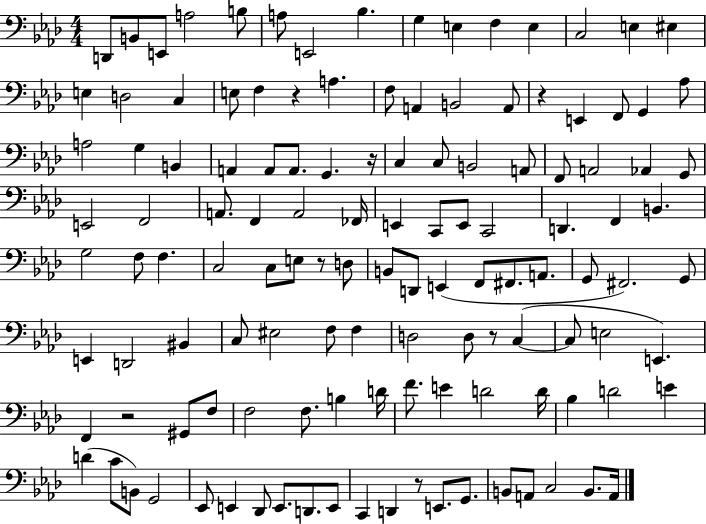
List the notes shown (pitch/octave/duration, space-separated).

D2/e B2/e E2/e A3/h B3/e A3/e E2/h Bb3/q. G3/q E3/q F3/q E3/q C3/h E3/q E#3/q E3/q D3/h C3/q E3/e F3/q R/q A3/q. F3/e A2/q B2/h A2/e R/q E2/q F2/e G2/q Ab3/e A3/h G3/q B2/q A2/q A2/e A2/e. G2/q. R/s C3/q C3/e B2/h A2/e F2/e A2/h Ab2/q G2/e E2/h F2/h A2/e. F2/q A2/h Fb2/s E2/q C2/e E2/e C2/h D2/q. F2/q B2/q. G3/h F3/e F3/q. C3/h C3/e E3/e R/e D3/e B2/e D2/e E2/q F2/e F#2/e. A2/e. G2/e F#2/h. G2/e E2/q D2/h B#2/q C3/e E#3/h F3/e F3/q D3/h D3/e R/e C3/q C3/e E3/h E2/q. F2/q R/h G#2/e F3/e F3/h F3/e. B3/q D4/s F4/e. E4/q D4/h D4/s Bb3/q D4/h E4/q D4/q C4/e B2/e G2/h Eb2/e E2/q Db2/e E2/e. D2/e. E2/e C2/q D2/q R/e E2/e. G2/e. B2/e A2/e C3/h B2/e. A2/s